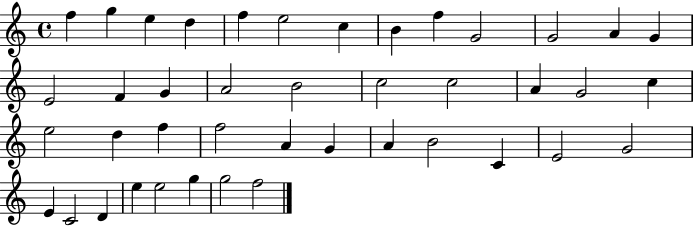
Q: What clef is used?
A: treble